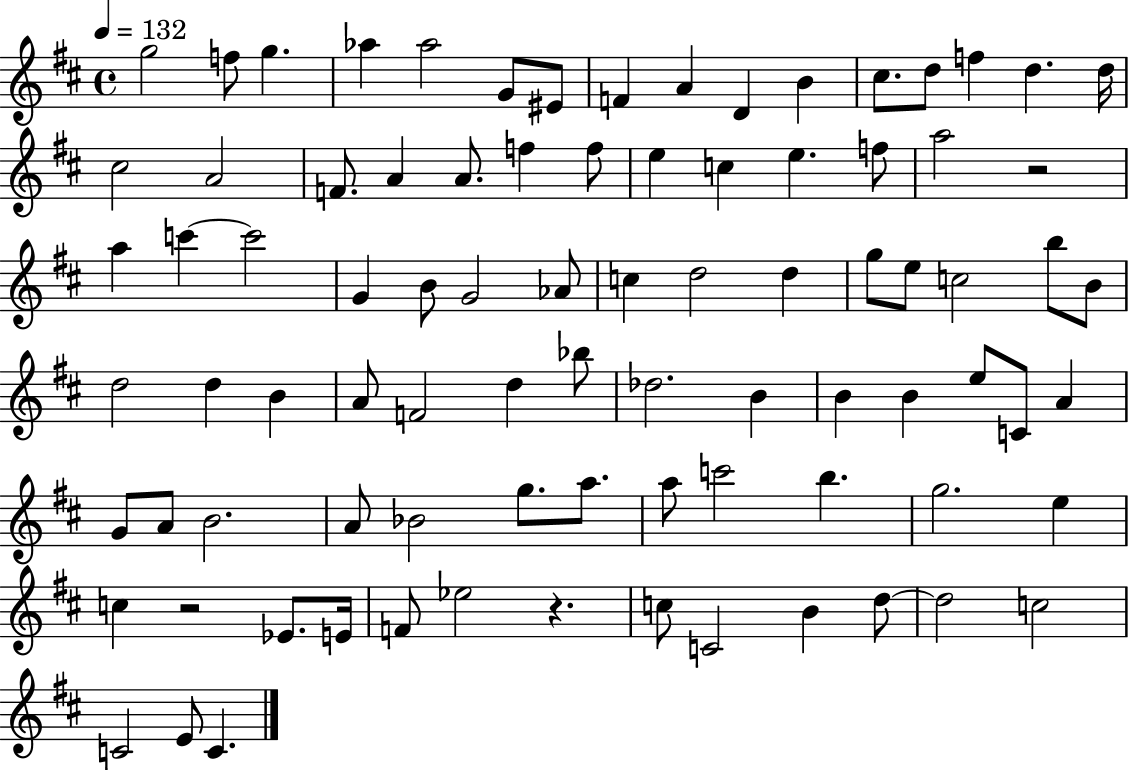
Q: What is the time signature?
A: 4/4